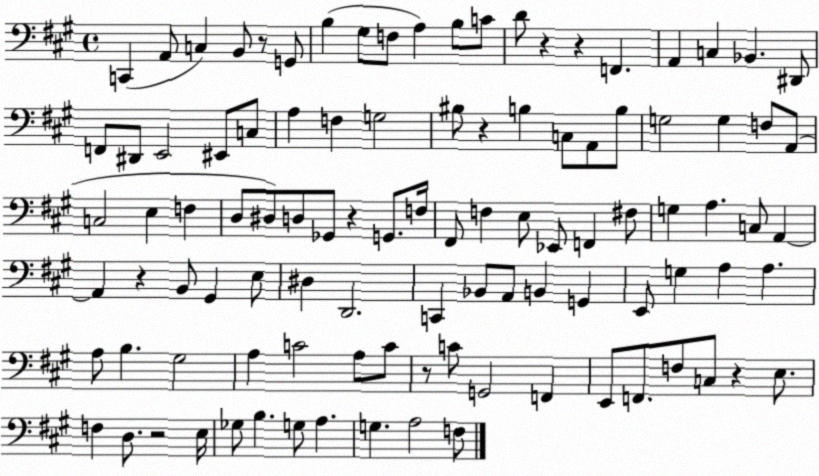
X:1
T:
M:C
L:1/8
K:A clef=bass
(=C,,2 A,, =C,2) B,, z =G,, | (B,2 G, =F, A,2) B, =C | D z2 z2 =F,,3 | A,,2 =C,2 _B,,3 ^D,, |
=F,, ^D,, E,,4 ^E,, =C, | A,2 =F,2 =G,4 | ^B, z2 =B,2 =C, A,, =B, | =G,4 =G,2 =F, (A,, |
=C,4 E,2 =F,2 | D, ^D,) =D, _G,, z2 =G,,3/2 =F,/2 | F,, =F,2 E, _E,, =F,,2 ^F, | =G,2 A,3 =C, A,,2- |
A,,2 z2 B,, G,,2 E, | ^D,2 =D,,6 | =C,,2 _B,, A,, =B,,2 =G,,2 | E,, =G,2 A,2 A,3 |
A, B,3 G,4 | A,2 =C4 A, =C | z =C =G,,4 =F,,2 | E,, =F,,3/2 =F, =C, z2 E,3/2 |
=F,2 D,3/2 z4 E,/2 | _G, B,3 =G, A,3 | =G,3 A,4 =F, |]